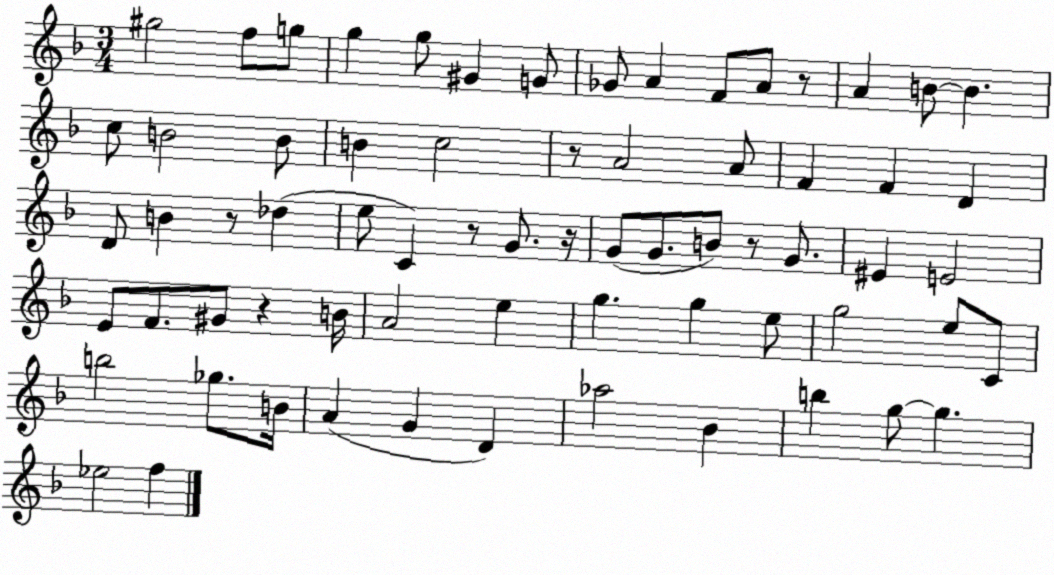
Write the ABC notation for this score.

X:1
T:
M:3/4
L:1/8
K:F
^g4 f =g | g2 g ^G2 =G | _G A2 F A z | A2 =B- =B3 |
c =B4 =B | =B2 c4 | z A4 A | F2 F2 D2 |
D =B2 z (_d2 | e C2) z G3/2 z/2 | (G G3/2 =B) z G3/2 | ^E2 =E4 |
E F3/2 ^G z2 =B/2 | A4 e2 | g3 g2 e | g4 e C |
=b4 _g3/2 =B/2 | (A2 G2 D2) | _a4 B2 | =b2 g- g3 |
_e4 f2 |]